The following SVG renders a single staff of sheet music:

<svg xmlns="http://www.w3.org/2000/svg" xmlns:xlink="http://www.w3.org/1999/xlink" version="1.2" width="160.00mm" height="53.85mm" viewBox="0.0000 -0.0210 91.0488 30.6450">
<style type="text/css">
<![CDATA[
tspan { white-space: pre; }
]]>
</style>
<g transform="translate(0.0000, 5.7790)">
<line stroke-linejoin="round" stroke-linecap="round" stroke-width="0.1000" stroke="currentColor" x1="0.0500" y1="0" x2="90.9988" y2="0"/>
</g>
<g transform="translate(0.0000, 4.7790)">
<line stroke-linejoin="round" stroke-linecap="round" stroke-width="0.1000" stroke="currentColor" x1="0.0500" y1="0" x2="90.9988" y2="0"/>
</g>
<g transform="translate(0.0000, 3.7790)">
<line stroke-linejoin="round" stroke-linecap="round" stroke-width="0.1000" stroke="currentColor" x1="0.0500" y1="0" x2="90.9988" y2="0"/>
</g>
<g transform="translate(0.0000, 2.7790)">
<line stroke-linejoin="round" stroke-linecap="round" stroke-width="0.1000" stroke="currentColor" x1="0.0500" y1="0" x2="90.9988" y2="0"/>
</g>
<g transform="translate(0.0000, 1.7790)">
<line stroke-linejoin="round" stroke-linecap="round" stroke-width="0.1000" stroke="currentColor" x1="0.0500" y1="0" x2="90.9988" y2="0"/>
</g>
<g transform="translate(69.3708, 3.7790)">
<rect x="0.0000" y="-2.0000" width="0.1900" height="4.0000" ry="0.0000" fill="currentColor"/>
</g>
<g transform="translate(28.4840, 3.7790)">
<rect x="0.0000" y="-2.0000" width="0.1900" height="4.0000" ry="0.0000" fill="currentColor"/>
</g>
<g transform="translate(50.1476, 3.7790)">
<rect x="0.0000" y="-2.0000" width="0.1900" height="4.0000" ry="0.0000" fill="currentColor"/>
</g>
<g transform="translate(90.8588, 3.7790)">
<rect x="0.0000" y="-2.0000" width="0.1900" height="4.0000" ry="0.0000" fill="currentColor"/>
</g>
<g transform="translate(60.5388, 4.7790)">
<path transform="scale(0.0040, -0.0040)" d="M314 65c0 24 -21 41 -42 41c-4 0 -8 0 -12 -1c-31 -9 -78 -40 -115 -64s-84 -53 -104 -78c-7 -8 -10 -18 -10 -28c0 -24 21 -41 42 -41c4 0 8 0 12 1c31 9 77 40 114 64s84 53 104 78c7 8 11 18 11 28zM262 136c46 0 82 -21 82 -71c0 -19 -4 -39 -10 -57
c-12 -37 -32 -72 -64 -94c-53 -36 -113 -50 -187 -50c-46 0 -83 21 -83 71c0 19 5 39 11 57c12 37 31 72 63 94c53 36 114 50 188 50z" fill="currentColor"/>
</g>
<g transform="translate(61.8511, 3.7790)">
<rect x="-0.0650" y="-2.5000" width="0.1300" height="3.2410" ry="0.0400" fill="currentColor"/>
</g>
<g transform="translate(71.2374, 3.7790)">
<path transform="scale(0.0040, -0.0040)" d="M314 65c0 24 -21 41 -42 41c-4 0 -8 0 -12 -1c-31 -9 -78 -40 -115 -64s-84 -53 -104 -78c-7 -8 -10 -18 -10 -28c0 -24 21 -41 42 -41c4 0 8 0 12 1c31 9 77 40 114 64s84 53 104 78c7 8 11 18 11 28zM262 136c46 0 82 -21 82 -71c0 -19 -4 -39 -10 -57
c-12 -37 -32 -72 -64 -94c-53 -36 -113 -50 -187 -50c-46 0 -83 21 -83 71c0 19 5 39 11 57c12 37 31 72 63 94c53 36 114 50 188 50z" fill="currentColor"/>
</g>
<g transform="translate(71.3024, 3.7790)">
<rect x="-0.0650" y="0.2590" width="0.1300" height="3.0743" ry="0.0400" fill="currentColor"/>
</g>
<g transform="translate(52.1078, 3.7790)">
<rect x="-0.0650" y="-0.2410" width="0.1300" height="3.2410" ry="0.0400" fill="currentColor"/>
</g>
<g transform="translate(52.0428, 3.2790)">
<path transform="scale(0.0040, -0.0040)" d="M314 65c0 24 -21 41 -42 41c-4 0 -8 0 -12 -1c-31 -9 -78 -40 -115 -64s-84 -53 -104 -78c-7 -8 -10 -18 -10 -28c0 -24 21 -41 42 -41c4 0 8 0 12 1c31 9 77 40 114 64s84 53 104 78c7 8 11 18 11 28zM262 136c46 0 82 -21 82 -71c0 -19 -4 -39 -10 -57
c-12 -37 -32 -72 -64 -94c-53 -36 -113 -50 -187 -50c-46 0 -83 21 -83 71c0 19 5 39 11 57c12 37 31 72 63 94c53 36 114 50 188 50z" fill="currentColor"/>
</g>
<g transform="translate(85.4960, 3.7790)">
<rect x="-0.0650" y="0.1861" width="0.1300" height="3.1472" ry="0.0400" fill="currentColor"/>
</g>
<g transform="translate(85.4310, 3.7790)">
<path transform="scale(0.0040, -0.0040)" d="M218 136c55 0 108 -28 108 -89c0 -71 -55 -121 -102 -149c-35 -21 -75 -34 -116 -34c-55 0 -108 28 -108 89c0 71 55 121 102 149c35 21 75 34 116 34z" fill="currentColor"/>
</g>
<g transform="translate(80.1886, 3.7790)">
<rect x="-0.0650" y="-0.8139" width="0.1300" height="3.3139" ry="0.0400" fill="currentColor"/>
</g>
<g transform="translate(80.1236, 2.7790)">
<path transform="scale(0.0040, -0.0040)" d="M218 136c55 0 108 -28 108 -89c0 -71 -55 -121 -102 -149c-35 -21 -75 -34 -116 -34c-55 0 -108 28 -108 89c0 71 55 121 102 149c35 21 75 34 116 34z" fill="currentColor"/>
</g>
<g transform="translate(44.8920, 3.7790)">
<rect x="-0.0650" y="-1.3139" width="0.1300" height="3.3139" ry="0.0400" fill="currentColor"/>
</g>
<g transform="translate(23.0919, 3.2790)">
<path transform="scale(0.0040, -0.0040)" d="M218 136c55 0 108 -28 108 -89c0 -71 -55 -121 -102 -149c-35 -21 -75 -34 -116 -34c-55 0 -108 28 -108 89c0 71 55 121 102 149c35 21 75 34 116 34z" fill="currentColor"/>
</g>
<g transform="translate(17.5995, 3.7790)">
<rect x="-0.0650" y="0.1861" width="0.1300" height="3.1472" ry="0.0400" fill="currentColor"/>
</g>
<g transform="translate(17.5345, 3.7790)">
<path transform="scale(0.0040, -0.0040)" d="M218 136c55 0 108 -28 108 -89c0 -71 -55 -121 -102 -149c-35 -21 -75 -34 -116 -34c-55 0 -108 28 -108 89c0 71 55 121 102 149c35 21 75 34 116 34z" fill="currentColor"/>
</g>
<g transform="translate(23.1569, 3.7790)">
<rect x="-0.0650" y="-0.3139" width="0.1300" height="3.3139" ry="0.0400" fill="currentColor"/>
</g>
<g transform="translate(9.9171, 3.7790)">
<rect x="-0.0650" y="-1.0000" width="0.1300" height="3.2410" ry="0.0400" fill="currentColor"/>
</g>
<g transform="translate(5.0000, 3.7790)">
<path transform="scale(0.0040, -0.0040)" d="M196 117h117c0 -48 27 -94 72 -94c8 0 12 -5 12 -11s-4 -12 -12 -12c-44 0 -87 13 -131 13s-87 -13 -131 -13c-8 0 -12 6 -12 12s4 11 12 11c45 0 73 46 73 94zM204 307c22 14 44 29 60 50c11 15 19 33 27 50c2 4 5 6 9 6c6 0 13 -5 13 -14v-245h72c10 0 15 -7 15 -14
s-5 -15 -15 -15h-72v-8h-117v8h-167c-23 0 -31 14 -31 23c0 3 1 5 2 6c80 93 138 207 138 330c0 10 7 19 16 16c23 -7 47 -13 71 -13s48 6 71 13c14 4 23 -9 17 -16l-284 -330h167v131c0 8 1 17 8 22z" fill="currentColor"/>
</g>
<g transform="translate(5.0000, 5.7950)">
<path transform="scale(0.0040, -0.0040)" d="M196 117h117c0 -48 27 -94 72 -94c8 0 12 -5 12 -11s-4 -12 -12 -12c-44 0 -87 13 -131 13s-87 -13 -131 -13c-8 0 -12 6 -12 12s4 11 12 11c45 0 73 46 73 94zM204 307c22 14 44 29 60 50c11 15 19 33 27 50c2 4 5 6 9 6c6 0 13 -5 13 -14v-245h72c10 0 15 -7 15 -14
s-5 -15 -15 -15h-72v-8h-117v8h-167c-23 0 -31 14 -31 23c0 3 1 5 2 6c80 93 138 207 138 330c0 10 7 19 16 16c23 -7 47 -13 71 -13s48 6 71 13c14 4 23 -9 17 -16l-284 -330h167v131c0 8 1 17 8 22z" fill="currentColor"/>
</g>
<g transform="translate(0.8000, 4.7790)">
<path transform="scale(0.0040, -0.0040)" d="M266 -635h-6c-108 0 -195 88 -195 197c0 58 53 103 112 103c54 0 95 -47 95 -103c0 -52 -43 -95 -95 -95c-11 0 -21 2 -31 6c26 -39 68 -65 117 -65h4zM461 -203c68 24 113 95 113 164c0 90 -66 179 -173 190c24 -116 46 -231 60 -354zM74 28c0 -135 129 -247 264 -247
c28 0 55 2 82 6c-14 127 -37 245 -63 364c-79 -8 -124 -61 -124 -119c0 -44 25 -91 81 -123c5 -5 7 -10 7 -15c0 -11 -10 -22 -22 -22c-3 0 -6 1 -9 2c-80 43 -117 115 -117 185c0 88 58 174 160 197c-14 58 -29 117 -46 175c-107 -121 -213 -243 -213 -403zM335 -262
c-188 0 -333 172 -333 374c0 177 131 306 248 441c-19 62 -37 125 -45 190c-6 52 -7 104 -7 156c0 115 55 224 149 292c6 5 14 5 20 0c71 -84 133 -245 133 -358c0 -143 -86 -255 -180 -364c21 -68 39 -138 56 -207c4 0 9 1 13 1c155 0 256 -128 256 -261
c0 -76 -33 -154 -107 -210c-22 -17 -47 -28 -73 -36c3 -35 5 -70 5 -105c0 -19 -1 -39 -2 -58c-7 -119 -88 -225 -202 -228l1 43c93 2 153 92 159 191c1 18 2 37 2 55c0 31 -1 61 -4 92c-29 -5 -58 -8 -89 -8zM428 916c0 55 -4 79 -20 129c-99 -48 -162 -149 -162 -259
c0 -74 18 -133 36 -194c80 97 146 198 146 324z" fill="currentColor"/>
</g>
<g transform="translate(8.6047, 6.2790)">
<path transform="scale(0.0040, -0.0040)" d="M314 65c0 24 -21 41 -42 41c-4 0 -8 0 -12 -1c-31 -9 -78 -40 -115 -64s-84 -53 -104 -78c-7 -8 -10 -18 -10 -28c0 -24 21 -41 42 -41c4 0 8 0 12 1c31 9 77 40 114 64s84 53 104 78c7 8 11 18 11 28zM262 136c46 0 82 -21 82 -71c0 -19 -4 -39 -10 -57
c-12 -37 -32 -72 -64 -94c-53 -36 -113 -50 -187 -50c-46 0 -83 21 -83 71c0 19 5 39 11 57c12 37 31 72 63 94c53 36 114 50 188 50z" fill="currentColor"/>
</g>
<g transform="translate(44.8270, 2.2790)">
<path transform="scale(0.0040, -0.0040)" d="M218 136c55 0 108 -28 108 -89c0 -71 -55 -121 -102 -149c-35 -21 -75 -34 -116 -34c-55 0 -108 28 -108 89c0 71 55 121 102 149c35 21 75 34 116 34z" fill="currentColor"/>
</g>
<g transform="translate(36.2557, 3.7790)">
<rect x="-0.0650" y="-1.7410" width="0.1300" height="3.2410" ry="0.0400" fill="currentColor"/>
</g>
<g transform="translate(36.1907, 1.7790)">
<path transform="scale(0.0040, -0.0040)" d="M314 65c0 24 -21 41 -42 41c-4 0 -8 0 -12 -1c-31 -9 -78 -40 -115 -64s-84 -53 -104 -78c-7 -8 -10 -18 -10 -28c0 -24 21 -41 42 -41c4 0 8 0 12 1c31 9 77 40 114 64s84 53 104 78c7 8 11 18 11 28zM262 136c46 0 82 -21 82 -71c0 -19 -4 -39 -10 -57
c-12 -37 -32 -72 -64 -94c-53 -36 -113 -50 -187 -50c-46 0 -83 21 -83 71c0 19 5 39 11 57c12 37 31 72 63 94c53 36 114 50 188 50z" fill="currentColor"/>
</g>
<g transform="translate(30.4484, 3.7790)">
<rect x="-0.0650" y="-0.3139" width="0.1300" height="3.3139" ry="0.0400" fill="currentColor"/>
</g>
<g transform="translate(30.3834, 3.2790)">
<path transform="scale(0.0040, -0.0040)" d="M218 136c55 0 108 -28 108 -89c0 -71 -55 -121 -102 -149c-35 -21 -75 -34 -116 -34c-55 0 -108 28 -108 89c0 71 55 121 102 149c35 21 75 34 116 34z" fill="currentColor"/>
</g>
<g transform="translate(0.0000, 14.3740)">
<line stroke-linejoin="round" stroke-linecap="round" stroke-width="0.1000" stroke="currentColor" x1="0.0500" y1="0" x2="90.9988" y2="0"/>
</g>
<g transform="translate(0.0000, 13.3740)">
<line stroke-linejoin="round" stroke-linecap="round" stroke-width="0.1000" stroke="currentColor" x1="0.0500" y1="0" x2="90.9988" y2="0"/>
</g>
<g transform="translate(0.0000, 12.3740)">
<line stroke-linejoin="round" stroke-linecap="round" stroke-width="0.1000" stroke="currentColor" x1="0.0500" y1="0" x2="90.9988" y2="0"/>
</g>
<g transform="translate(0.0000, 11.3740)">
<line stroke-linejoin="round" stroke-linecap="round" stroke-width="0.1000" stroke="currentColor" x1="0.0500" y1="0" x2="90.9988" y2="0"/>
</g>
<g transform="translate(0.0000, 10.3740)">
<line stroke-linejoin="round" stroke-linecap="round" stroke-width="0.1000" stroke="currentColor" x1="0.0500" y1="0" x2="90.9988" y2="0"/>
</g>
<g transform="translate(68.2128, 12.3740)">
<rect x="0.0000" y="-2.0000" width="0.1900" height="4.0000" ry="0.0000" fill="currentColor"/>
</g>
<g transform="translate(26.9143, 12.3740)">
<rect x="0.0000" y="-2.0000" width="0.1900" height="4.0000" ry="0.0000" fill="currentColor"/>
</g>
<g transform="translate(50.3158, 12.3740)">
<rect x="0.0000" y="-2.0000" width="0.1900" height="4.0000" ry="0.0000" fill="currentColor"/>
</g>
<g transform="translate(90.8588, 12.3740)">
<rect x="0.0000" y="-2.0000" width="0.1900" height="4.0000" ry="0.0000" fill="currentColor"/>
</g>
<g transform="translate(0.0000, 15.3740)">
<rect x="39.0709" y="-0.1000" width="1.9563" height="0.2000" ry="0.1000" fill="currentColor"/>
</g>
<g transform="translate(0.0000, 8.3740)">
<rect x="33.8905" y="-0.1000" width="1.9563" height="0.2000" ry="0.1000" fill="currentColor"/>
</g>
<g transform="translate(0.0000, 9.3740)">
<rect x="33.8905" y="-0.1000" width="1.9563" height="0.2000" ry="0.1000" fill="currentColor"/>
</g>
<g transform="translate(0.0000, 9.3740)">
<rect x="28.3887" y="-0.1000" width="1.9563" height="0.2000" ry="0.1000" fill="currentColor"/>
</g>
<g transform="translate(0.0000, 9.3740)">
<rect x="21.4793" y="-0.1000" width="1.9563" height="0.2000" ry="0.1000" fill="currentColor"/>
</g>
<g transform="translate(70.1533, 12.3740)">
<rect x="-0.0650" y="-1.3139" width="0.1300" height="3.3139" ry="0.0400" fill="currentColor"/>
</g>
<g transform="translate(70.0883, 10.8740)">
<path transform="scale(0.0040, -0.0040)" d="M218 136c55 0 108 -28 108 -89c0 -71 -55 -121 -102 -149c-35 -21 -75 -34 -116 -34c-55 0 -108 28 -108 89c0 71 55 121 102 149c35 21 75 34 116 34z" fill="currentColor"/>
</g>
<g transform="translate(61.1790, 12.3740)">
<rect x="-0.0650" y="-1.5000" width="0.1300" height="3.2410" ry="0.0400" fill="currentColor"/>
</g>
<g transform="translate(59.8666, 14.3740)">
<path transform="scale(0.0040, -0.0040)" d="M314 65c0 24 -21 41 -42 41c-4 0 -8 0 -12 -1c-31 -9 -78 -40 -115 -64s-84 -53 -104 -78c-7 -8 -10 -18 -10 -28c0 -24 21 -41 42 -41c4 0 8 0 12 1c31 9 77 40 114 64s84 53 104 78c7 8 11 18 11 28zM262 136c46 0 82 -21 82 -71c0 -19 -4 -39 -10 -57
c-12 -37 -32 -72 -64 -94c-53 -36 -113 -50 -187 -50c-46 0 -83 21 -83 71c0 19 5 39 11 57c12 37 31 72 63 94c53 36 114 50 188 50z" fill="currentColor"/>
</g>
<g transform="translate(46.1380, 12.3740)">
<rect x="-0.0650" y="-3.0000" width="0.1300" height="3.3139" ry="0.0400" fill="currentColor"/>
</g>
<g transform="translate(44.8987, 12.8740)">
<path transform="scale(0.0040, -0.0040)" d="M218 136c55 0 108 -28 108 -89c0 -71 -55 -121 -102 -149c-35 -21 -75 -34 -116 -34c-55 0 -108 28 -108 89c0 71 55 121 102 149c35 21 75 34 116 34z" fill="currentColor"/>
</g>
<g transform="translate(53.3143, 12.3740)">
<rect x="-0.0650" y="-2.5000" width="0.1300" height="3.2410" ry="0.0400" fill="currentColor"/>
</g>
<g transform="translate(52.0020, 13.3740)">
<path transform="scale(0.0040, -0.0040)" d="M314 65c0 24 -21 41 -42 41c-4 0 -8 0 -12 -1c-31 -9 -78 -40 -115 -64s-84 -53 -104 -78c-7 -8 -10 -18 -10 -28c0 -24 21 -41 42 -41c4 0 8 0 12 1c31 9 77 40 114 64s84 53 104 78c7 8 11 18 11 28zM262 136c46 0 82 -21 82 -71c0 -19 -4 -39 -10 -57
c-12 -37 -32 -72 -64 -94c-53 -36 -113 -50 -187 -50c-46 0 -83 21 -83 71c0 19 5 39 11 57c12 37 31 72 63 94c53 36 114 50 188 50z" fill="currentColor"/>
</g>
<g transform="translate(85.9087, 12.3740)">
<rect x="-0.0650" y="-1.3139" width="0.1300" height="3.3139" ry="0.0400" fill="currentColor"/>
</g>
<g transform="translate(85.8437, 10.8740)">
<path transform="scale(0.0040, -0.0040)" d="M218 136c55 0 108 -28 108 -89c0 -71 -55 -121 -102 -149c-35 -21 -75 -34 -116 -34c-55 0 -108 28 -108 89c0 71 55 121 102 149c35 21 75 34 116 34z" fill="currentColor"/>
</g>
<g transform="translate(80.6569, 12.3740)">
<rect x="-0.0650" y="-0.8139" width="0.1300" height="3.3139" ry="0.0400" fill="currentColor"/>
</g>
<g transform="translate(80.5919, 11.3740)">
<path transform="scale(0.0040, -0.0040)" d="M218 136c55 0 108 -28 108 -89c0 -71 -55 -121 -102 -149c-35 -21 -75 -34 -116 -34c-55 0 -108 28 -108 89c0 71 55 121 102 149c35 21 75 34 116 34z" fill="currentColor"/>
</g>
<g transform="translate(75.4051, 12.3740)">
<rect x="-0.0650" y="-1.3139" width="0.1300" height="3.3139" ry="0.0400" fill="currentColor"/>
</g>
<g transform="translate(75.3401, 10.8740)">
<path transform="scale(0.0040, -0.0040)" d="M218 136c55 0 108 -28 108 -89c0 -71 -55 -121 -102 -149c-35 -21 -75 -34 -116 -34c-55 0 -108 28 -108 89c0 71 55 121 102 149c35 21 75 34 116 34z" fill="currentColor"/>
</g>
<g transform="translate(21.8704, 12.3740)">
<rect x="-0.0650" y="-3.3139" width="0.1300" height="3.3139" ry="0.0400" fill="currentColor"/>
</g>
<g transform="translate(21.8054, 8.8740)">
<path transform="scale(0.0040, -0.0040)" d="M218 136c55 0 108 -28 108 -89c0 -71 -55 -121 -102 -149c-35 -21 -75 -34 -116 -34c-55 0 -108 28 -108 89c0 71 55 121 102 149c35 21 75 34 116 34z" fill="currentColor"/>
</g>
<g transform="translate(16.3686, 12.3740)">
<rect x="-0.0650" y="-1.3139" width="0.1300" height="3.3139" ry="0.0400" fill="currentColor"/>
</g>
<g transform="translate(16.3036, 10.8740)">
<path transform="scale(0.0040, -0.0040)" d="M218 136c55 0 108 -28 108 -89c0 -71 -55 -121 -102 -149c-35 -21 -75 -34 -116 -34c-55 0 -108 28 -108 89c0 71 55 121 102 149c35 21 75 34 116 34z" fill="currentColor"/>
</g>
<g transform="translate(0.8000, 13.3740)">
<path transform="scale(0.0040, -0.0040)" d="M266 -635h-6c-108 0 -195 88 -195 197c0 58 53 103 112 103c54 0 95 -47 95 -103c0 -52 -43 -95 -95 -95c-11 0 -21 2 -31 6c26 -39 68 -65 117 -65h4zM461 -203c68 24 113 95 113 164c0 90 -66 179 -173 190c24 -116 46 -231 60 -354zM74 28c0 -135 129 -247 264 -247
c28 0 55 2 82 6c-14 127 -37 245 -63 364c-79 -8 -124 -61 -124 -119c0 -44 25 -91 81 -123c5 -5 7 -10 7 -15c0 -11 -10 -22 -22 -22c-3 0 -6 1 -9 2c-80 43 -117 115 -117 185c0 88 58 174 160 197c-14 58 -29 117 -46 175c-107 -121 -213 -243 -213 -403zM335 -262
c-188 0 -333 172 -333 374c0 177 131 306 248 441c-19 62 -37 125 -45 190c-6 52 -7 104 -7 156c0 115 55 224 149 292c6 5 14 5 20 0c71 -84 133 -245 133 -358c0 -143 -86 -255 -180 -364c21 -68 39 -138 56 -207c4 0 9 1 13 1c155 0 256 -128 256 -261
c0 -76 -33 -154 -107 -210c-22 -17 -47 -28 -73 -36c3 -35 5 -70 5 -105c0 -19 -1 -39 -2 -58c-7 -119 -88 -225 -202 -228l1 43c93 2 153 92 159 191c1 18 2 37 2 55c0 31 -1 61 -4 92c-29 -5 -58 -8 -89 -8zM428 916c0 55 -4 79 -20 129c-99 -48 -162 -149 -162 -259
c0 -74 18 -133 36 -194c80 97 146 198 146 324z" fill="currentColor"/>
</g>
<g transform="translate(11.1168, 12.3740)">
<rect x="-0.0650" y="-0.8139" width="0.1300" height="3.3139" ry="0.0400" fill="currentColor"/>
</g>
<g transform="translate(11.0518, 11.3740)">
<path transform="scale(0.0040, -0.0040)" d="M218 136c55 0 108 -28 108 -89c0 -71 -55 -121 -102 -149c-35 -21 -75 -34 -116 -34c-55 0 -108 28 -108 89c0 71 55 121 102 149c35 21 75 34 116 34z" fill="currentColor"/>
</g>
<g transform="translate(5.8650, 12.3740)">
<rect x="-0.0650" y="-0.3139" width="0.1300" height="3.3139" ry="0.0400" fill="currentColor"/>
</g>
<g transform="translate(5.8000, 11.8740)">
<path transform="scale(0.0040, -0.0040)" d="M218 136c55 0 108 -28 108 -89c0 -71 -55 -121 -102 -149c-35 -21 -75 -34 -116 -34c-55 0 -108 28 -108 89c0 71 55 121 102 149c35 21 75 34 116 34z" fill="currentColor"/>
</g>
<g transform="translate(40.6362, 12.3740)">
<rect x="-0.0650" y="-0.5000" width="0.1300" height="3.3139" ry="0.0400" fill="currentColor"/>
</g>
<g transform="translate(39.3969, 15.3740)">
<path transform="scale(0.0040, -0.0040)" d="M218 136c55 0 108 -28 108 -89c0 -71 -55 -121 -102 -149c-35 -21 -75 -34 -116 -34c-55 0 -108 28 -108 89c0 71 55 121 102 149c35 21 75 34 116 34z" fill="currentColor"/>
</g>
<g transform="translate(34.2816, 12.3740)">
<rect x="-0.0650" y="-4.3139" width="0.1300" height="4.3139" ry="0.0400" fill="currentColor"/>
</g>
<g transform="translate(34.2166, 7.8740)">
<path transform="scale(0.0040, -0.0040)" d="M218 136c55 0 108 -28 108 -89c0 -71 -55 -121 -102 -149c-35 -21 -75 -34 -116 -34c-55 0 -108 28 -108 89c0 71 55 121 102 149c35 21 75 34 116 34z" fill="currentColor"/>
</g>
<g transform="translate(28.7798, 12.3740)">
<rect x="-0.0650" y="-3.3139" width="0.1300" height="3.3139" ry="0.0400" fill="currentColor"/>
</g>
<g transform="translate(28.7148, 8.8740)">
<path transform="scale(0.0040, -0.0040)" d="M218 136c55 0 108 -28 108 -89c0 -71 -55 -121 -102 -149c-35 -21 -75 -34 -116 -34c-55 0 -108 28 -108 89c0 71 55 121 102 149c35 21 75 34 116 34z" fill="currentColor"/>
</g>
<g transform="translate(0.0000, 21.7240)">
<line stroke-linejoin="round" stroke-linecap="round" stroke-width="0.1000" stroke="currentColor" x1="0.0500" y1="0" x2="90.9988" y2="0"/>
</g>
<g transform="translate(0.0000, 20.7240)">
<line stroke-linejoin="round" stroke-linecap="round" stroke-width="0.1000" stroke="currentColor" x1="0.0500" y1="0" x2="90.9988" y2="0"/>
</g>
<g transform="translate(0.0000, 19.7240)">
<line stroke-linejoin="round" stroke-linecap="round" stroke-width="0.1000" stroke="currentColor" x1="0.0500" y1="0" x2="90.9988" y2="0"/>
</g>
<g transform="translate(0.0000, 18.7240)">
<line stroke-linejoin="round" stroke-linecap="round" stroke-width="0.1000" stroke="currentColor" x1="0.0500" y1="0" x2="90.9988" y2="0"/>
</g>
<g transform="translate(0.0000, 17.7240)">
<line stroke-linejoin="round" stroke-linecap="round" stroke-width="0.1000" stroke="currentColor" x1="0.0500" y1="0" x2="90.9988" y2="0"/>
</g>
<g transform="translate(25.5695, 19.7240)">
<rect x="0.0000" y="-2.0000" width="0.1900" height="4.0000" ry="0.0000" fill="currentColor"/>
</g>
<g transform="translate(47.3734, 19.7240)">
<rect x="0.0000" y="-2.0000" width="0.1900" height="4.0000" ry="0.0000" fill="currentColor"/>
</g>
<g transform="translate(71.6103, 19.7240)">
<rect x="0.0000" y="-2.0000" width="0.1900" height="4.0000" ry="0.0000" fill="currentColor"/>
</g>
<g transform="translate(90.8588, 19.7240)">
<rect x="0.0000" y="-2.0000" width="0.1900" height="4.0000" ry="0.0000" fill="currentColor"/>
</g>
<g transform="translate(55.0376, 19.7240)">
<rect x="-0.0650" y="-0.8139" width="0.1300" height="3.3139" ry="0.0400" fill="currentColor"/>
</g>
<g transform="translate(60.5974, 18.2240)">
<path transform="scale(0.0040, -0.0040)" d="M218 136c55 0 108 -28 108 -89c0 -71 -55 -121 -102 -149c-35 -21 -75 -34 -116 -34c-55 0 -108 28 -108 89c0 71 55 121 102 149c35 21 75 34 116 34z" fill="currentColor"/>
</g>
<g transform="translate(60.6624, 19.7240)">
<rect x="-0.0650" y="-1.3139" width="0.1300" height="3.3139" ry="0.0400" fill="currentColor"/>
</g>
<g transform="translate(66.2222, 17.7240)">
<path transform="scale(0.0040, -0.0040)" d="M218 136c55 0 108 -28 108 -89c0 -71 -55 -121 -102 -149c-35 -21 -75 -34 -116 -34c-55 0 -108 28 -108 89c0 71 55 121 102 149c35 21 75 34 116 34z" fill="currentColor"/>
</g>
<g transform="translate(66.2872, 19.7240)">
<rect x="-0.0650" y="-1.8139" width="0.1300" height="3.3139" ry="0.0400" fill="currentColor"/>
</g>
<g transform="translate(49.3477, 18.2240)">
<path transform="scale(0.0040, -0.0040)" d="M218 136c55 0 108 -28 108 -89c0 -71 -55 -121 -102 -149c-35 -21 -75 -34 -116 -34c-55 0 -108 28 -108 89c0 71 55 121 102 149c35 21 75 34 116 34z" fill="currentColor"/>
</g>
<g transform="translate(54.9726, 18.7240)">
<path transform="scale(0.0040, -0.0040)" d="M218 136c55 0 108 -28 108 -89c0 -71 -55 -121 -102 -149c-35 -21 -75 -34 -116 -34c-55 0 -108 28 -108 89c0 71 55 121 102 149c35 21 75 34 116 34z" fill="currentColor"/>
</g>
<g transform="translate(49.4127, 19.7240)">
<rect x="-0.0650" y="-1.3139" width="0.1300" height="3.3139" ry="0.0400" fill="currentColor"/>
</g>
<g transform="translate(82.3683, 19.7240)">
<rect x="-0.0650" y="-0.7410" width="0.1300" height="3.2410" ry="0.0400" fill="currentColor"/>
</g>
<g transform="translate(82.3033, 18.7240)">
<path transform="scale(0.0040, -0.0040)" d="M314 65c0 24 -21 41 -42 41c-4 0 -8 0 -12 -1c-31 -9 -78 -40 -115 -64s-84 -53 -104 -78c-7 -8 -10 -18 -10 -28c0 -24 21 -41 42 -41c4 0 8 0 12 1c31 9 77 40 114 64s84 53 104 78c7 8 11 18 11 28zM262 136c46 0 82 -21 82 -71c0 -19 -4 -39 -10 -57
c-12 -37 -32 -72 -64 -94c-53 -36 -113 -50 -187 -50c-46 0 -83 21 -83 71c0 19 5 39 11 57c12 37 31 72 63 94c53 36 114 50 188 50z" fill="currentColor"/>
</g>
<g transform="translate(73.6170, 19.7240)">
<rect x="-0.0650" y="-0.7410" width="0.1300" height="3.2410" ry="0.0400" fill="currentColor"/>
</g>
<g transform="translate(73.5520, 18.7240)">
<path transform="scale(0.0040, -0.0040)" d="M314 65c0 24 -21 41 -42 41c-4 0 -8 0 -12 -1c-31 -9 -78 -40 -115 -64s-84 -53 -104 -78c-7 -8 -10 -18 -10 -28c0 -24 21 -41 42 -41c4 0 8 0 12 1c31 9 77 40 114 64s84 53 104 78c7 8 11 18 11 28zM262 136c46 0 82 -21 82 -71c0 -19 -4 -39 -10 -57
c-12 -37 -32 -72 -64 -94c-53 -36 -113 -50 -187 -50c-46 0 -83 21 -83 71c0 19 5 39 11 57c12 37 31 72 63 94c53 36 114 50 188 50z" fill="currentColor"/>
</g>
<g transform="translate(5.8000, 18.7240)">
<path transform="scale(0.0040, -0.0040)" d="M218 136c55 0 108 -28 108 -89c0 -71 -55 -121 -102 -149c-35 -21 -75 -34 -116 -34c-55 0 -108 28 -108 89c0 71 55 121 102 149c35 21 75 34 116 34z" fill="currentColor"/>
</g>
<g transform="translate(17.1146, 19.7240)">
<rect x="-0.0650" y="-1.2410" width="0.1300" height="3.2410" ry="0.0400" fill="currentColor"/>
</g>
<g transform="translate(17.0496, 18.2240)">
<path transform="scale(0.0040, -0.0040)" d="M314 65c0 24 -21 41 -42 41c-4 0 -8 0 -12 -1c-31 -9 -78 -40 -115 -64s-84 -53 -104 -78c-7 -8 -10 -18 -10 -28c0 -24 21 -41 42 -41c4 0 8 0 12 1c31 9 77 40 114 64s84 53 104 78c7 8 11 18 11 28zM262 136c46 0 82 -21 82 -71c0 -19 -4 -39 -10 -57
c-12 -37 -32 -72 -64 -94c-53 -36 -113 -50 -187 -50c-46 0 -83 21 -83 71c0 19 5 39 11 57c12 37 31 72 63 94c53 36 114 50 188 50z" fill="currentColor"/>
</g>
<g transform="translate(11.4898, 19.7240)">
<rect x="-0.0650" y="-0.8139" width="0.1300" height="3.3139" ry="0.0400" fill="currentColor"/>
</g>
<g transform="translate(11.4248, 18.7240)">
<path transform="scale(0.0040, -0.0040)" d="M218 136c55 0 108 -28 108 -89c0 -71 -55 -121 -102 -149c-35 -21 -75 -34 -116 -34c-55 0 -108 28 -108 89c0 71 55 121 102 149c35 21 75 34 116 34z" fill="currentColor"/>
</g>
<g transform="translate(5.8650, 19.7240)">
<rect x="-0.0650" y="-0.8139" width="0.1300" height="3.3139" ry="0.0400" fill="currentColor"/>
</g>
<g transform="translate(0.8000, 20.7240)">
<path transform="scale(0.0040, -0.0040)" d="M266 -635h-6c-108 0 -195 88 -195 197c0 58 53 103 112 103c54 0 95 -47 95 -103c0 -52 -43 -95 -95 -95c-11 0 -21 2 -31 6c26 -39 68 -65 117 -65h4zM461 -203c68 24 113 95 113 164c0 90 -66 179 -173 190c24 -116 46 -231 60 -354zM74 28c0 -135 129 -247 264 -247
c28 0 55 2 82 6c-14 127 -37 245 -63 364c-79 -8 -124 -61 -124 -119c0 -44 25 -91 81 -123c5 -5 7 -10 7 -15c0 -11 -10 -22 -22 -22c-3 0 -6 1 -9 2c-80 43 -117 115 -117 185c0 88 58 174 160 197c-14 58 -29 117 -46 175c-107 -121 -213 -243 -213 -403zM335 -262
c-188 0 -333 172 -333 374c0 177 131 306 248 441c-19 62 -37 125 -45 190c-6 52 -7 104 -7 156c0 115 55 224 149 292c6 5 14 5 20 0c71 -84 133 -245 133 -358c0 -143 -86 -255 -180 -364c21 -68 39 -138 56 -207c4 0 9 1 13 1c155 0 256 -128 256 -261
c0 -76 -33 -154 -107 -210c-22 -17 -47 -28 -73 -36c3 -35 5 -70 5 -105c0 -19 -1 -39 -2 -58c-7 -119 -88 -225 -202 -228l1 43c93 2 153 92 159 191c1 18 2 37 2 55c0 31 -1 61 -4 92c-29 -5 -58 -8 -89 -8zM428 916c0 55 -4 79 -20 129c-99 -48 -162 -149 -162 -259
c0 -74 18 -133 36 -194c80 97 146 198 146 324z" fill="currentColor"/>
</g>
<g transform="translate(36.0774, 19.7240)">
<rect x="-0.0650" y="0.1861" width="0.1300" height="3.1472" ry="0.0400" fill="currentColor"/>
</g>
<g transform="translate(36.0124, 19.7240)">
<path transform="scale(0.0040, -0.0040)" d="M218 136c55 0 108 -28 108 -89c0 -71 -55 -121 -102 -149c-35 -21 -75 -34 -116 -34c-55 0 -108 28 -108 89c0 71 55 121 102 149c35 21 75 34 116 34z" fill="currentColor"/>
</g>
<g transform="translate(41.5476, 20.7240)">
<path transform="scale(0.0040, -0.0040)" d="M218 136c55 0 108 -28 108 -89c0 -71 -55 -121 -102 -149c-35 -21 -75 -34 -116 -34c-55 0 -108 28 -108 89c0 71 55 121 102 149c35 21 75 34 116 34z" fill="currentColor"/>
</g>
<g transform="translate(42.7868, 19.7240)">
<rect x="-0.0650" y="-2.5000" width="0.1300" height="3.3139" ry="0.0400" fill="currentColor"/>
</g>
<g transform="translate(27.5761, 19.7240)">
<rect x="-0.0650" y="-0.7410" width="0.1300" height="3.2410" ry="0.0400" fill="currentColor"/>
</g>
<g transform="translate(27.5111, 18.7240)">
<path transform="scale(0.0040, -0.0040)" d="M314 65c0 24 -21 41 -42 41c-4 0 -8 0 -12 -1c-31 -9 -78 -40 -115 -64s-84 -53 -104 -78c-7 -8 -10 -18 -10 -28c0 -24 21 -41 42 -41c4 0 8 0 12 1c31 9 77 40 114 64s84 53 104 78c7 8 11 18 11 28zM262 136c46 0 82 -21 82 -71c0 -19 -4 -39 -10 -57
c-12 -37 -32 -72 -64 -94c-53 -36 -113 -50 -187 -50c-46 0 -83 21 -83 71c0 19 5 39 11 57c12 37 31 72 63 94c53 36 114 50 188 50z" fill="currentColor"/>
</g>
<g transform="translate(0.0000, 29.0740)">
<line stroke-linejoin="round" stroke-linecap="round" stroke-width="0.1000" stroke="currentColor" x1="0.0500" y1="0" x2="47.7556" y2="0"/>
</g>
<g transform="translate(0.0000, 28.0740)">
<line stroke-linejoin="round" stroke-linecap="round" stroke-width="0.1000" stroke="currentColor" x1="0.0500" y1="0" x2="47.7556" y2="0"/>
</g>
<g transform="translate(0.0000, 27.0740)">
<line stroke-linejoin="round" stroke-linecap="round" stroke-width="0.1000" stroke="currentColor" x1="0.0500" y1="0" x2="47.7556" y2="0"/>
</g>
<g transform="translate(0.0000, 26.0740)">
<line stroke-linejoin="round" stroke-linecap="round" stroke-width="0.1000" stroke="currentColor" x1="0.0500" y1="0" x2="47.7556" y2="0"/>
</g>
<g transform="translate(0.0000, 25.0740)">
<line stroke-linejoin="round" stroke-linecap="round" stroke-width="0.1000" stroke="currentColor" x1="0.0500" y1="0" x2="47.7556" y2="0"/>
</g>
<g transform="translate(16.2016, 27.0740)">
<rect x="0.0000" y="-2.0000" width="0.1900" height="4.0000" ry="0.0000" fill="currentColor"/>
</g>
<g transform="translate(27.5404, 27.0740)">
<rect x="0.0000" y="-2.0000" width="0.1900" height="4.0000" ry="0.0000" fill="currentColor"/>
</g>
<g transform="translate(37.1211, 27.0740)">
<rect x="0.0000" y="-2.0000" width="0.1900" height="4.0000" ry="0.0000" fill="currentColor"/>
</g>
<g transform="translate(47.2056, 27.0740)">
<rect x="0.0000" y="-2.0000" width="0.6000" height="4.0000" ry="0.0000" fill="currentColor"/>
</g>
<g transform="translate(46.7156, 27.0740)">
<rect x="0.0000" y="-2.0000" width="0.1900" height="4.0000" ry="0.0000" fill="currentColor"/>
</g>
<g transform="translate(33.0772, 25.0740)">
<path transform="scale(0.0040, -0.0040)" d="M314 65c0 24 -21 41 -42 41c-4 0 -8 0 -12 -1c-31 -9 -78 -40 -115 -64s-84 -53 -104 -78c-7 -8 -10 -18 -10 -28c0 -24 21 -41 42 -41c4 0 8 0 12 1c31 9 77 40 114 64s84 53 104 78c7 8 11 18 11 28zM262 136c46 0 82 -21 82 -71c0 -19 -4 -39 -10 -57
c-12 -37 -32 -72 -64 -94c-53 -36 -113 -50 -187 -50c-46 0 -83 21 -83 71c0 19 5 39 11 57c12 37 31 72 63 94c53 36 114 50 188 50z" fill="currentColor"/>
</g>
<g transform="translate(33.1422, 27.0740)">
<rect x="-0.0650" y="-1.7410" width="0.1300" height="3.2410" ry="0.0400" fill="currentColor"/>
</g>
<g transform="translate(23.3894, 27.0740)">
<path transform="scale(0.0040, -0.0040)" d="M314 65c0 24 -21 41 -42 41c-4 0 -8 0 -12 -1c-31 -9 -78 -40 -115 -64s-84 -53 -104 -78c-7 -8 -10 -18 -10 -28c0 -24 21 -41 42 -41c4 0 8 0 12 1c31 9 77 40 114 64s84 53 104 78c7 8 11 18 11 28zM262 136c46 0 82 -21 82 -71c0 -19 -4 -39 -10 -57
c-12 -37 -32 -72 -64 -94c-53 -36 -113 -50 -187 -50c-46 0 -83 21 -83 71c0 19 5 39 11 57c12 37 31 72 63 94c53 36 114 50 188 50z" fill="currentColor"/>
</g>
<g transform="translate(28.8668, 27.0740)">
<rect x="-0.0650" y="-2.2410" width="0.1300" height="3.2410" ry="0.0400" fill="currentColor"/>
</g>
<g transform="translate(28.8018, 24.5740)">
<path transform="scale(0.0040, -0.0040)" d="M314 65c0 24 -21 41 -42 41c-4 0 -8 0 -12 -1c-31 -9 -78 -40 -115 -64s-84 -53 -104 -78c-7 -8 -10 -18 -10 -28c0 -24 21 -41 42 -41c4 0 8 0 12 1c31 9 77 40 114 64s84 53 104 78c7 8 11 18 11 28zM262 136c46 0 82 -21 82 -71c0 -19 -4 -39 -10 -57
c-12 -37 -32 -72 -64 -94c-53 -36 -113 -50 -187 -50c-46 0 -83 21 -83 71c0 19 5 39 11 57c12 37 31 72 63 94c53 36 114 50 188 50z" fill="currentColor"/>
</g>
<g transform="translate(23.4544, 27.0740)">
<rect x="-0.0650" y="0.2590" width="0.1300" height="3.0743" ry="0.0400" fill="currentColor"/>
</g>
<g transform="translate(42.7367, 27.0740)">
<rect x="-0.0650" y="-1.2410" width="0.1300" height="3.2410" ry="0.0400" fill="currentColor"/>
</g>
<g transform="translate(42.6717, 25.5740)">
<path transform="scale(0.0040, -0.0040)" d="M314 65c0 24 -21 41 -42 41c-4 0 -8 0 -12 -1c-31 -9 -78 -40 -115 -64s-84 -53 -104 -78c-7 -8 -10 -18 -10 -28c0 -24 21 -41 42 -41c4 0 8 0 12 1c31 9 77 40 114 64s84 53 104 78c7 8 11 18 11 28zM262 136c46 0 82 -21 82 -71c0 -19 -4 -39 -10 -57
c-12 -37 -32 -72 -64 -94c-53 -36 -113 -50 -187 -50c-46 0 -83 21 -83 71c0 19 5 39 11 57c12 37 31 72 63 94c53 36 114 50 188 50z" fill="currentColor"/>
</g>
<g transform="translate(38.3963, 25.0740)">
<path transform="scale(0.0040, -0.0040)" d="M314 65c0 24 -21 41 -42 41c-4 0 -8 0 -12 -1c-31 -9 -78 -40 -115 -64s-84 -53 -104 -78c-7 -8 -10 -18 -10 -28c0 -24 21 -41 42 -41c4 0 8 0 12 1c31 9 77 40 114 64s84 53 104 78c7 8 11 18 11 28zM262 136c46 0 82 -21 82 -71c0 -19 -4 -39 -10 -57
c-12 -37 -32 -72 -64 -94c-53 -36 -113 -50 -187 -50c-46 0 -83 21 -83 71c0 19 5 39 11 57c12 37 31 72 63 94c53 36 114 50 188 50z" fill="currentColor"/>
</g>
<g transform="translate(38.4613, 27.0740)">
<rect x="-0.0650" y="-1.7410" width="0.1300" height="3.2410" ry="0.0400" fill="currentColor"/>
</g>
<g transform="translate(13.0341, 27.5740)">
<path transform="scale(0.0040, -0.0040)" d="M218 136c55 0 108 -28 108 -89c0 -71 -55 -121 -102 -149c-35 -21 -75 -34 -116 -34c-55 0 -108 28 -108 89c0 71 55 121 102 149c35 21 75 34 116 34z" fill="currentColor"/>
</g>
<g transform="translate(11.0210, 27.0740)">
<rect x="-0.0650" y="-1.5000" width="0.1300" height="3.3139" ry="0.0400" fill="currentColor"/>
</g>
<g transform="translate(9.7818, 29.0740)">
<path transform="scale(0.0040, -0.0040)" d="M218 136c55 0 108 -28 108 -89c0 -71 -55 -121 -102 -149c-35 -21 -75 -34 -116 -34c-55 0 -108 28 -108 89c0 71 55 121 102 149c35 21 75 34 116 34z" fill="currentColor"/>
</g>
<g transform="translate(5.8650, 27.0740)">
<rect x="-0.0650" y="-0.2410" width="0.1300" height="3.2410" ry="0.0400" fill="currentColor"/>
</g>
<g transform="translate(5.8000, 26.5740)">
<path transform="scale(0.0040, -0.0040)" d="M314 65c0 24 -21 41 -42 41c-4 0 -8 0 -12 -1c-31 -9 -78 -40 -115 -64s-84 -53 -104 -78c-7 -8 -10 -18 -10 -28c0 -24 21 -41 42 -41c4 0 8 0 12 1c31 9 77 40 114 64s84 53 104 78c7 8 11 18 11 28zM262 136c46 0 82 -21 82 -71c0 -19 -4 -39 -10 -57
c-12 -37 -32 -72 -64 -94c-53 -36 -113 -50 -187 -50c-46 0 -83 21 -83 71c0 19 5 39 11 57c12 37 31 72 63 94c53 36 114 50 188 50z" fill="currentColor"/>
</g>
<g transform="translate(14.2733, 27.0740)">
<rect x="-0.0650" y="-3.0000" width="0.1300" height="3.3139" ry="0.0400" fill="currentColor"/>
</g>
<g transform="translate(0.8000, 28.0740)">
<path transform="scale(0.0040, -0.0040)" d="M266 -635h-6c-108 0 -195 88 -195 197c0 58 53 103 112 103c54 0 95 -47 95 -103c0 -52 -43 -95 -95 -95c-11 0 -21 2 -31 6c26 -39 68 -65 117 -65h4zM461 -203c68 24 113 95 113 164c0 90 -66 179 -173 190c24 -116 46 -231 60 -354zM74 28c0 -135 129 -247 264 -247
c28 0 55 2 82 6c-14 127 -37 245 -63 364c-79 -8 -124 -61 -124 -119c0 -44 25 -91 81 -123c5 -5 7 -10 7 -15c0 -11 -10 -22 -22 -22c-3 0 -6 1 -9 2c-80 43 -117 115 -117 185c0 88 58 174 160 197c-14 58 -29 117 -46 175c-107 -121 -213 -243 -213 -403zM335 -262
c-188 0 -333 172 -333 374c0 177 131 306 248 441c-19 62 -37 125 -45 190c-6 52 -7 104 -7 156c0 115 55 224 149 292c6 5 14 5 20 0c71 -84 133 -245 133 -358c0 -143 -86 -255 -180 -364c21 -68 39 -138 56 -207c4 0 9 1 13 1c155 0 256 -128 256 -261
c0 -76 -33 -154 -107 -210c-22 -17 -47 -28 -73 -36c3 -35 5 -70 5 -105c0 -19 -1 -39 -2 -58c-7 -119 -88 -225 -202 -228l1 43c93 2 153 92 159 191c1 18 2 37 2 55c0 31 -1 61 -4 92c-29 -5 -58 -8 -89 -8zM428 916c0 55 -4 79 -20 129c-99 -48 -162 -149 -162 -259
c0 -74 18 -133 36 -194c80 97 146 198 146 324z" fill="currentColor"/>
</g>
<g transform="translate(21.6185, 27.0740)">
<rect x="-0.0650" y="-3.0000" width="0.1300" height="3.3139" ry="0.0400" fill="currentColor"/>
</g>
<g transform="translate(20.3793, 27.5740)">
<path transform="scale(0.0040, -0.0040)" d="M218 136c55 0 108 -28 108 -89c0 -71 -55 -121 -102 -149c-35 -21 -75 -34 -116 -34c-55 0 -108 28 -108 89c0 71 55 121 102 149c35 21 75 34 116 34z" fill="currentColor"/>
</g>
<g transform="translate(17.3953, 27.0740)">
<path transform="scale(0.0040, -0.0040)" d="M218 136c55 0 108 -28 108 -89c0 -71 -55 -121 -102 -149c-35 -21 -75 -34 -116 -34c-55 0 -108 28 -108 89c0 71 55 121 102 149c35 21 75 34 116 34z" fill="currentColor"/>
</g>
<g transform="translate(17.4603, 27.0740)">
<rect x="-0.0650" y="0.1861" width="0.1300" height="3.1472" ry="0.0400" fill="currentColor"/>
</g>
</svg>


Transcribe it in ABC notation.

X:1
T:
M:4/4
L:1/8
K:C
D4 B2 c2 | c2 f4 e2 | c4 G4 | B4 d2 B2 |
c2 d2 e2 b2 | b2 d'2 C2 A2 | G4 E4 | e2 e2 d2 e2 |
d2 d2 e4 | d4 B2 G2 | e2 d2 e2 f2 | d4 d4 |
c4 E2 A2 | B2 A2 B4 | g4 f4 | f4 e4 |]